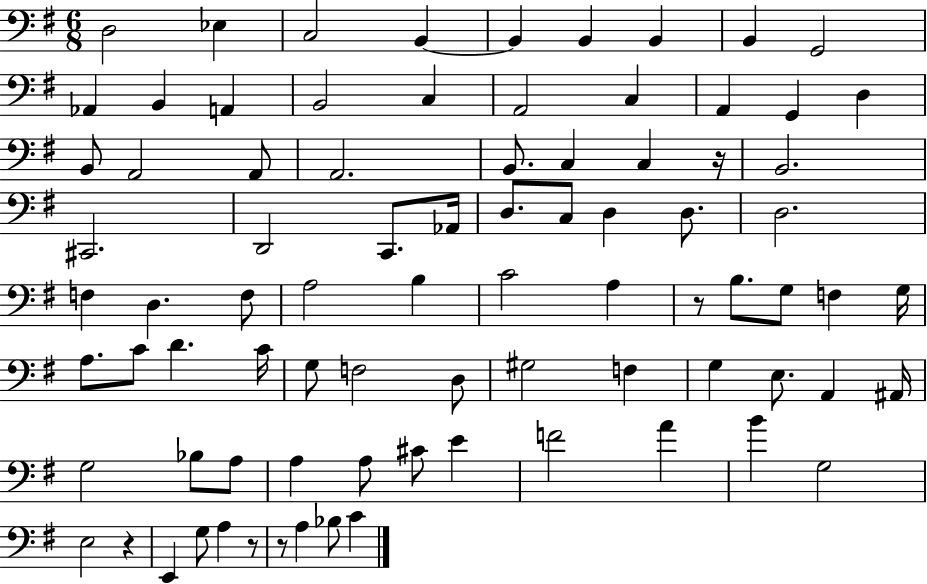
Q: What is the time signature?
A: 6/8